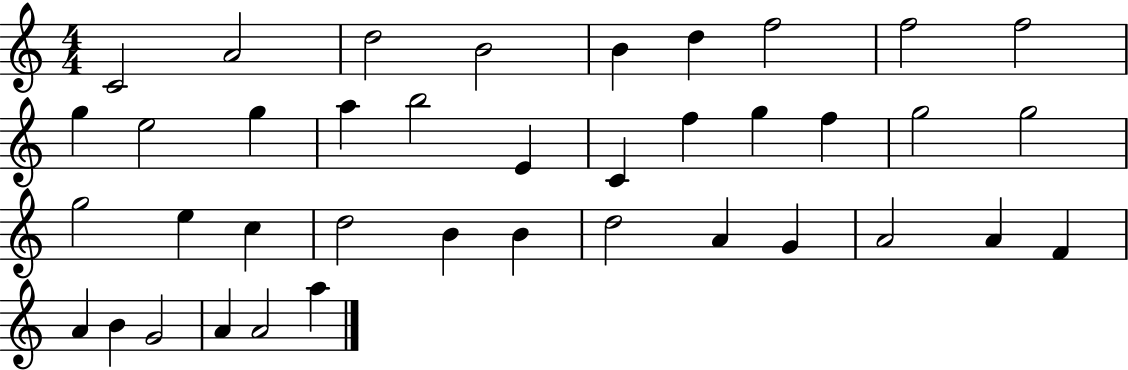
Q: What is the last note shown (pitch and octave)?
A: A5